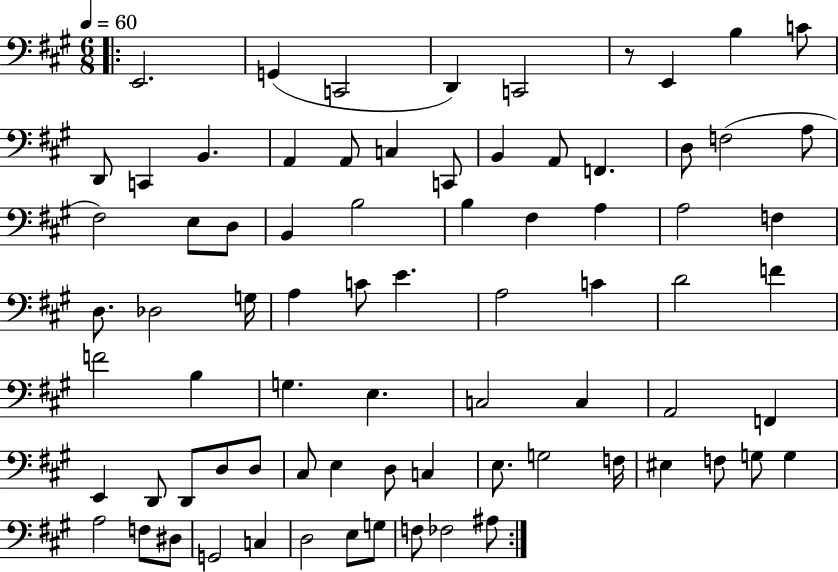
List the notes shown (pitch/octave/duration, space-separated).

E2/h. G2/q C2/h D2/q C2/h R/e E2/q B3/q C4/e D2/e C2/q B2/q. A2/q A2/e C3/q C2/e B2/q A2/e F2/q. D3/e F3/h A3/e F#3/h E3/e D3/e B2/q B3/h B3/q F#3/q A3/q A3/h F3/q D3/e. Db3/h G3/s A3/q C4/e E4/q. A3/h C4/q D4/h F4/q F4/h B3/q G3/q. E3/q. C3/h C3/q A2/h F2/q E2/q D2/e D2/e D3/e D3/e C#3/e E3/q D3/e C3/q E3/e. G3/h F3/s E#3/q F3/e G3/e G3/q A3/h F3/e D#3/e G2/h C3/q D3/h E3/e G3/e F3/e Fb3/h A#3/e